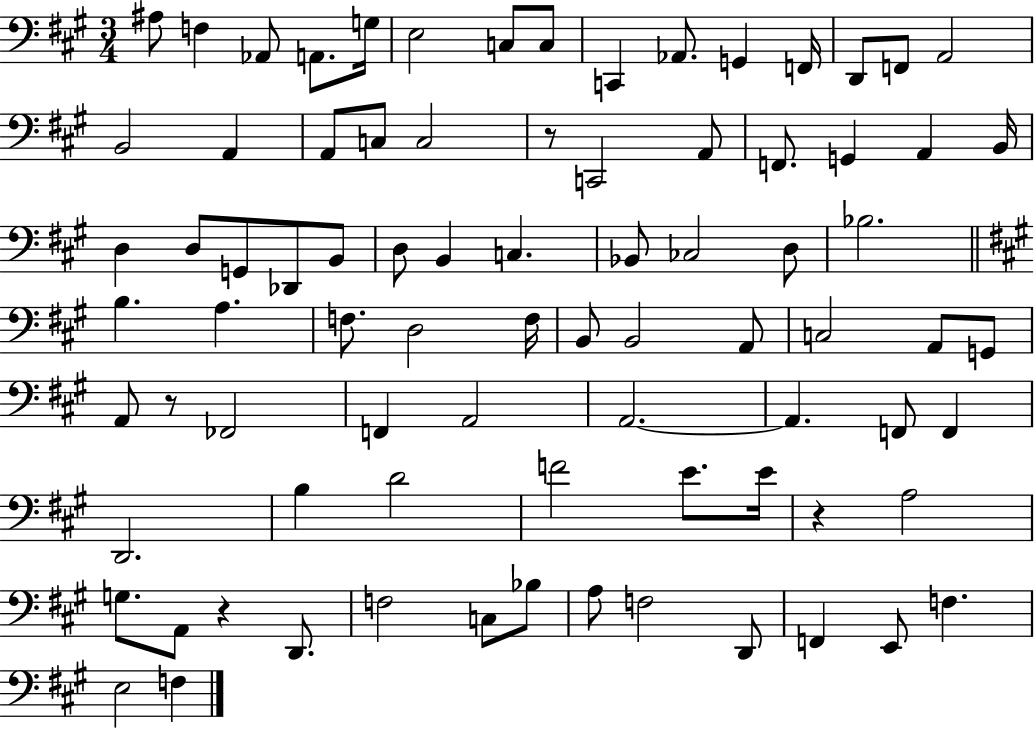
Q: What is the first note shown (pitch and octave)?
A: A#3